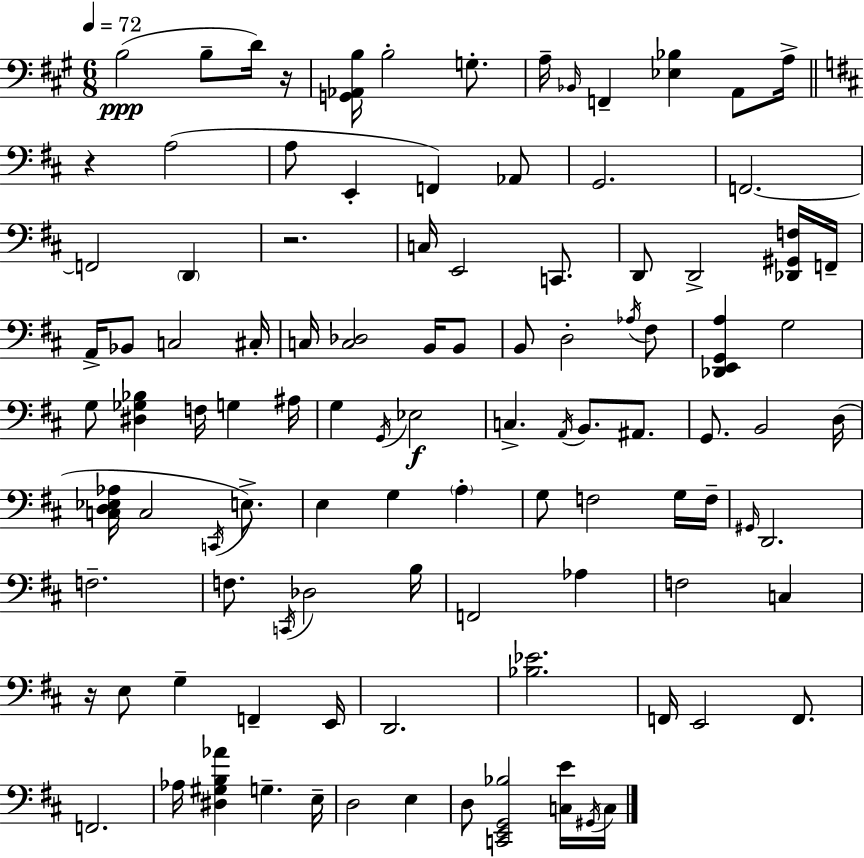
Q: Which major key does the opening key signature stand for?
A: A major